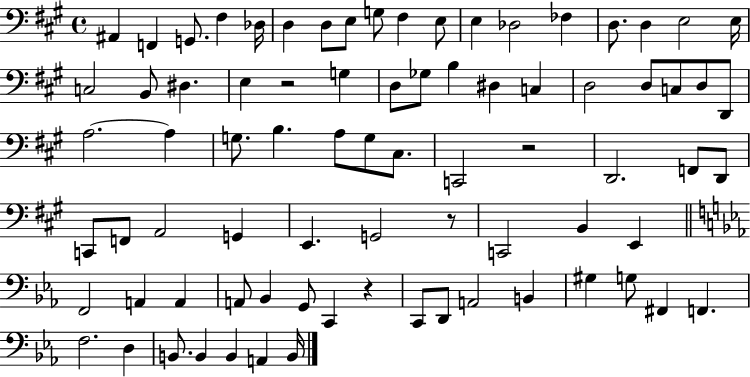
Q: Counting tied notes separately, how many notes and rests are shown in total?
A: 79